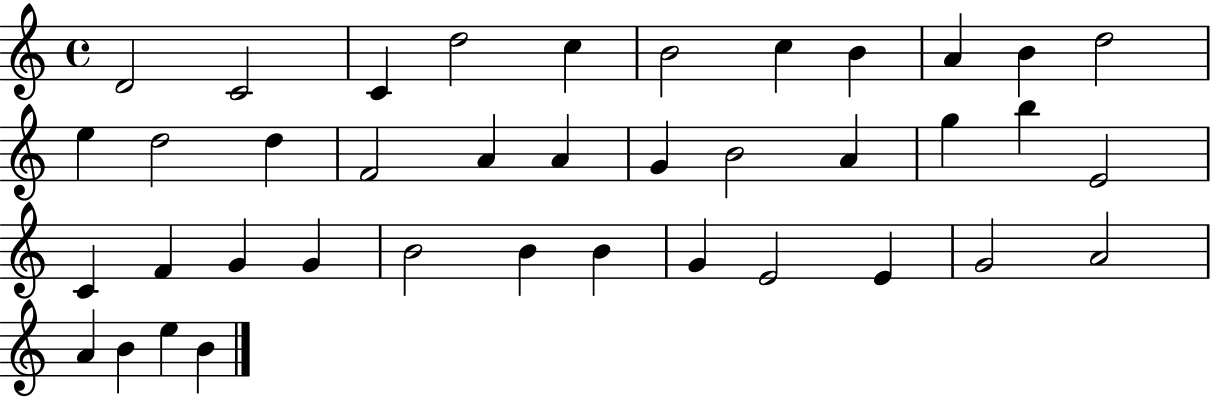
D4/h C4/h C4/q D5/h C5/q B4/h C5/q B4/q A4/q B4/q D5/h E5/q D5/h D5/q F4/h A4/q A4/q G4/q B4/h A4/q G5/q B5/q E4/h C4/q F4/q G4/q G4/q B4/h B4/q B4/q G4/q E4/h E4/q G4/h A4/h A4/q B4/q E5/q B4/q